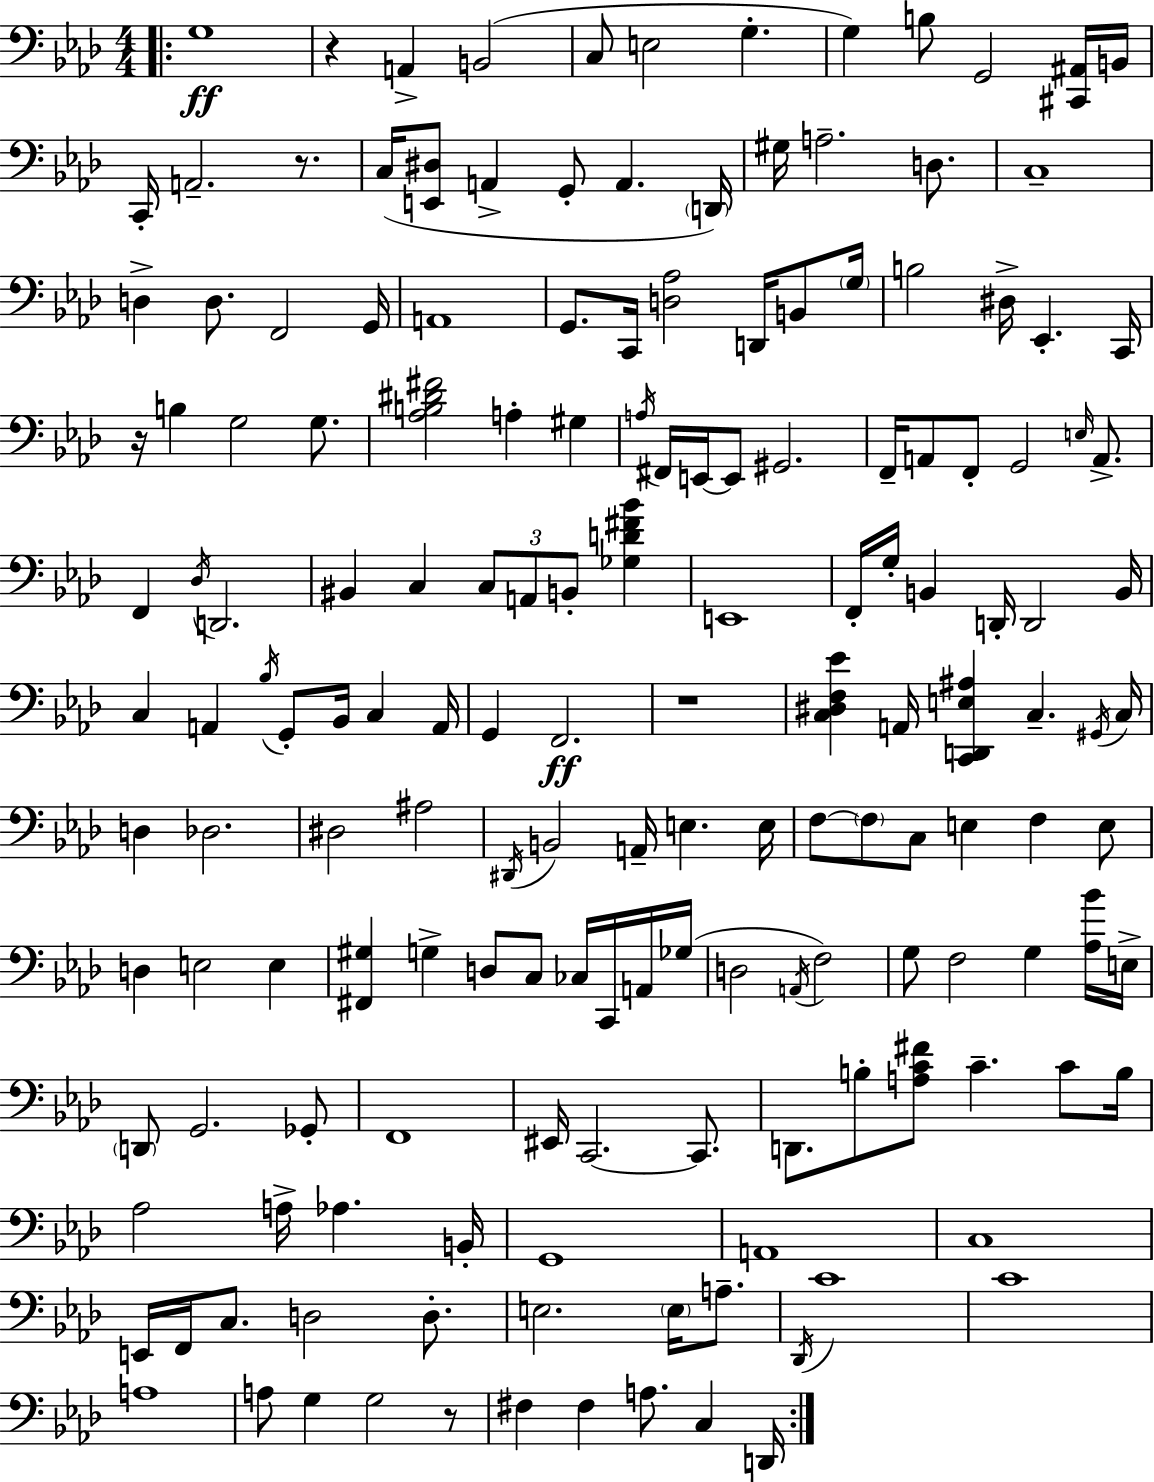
G3/w R/q A2/q B2/h C3/e E3/h G3/q. G3/q B3/e G2/h [C#2,A#2]/s B2/s C2/s A2/h. R/e. C3/s [E2,D#3]/e A2/q G2/e A2/q. D2/s G#3/s A3/h. D3/e. C3/w D3/q D3/e. F2/h G2/s A2/w G2/e. C2/s [D3,Ab3]/h D2/s B2/e G3/s B3/h D#3/s Eb2/q. C2/s R/s B3/q G3/h G3/e. [Ab3,B3,D#4,F#4]/h A3/q G#3/q {A3/s} F#2/s E2/s E2/e G#2/h. F2/s A2/e F2/e G2/h {E3/s} A2/e. F2/q {Db3/s} D2/h. B#2/q C3/q 3(C3/e A2/e B2/e) [Gb3,D4,F#4,Bb4]/q E2/w F2/s G3/s B2/q D2/s D2/h B2/s C3/q A2/q {Bb3/s} G2/e Bb2/s C3/q A2/s G2/q F2/h. R/w [C3,D#3,F3,Eb4]/q A2/s [C2,D2,E3,A#3]/q C3/q. {G#2/s} C3/s D3/q Db3/h. D#3/h A#3/h {D#2/s} B2/h A2/s E3/q. E3/s F3/e F3/e C3/e E3/q F3/q E3/e D3/q E3/h E3/q [F#2,G#3]/q G3/q D3/e C3/e Cb3/s C2/s A2/s Gb3/s D3/h {A2/s} F3/h G3/e F3/h G3/q [Ab3,Bb4]/s E3/s D2/e G2/h. Gb2/e F2/w E#2/s C2/h. C2/e. D2/e. B3/e [A3,C4,F#4]/e C4/q. C4/e B3/s Ab3/h A3/s Ab3/q. B2/s G2/w A2/w C3/w E2/s F2/s C3/e. D3/h D3/e. E3/h. E3/s A3/e. {Db2/s} C4/w C4/w A3/w A3/e G3/q G3/h R/e F#3/q F#3/q A3/e. C3/q D2/s